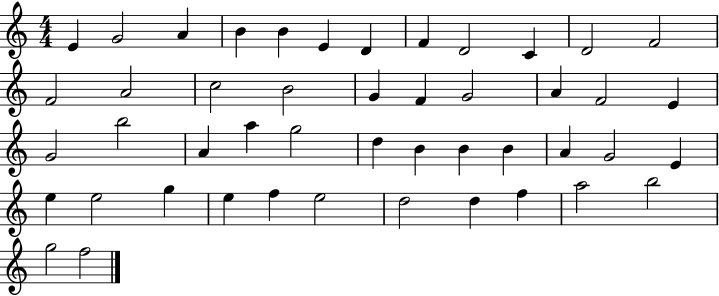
{
  \clef treble
  \numericTimeSignature
  \time 4/4
  \key c \major
  e'4 g'2 a'4 | b'4 b'4 e'4 d'4 | f'4 d'2 c'4 | d'2 f'2 | \break f'2 a'2 | c''2 b'2 | g'4 f'4 g'2 | a'4 f'2 e'4 | \break g'2 b''2 | a'4 a''4 g''2 | d''4 b'4 b'4 b'4 | a'4 g'2 e'4 | \break e''4 e''2 g''4 | e''4 f''4 e''2 | d''2 d''4 f''4 | a''2 b''2 | \break g''2 f''2 | \bar "|."
}